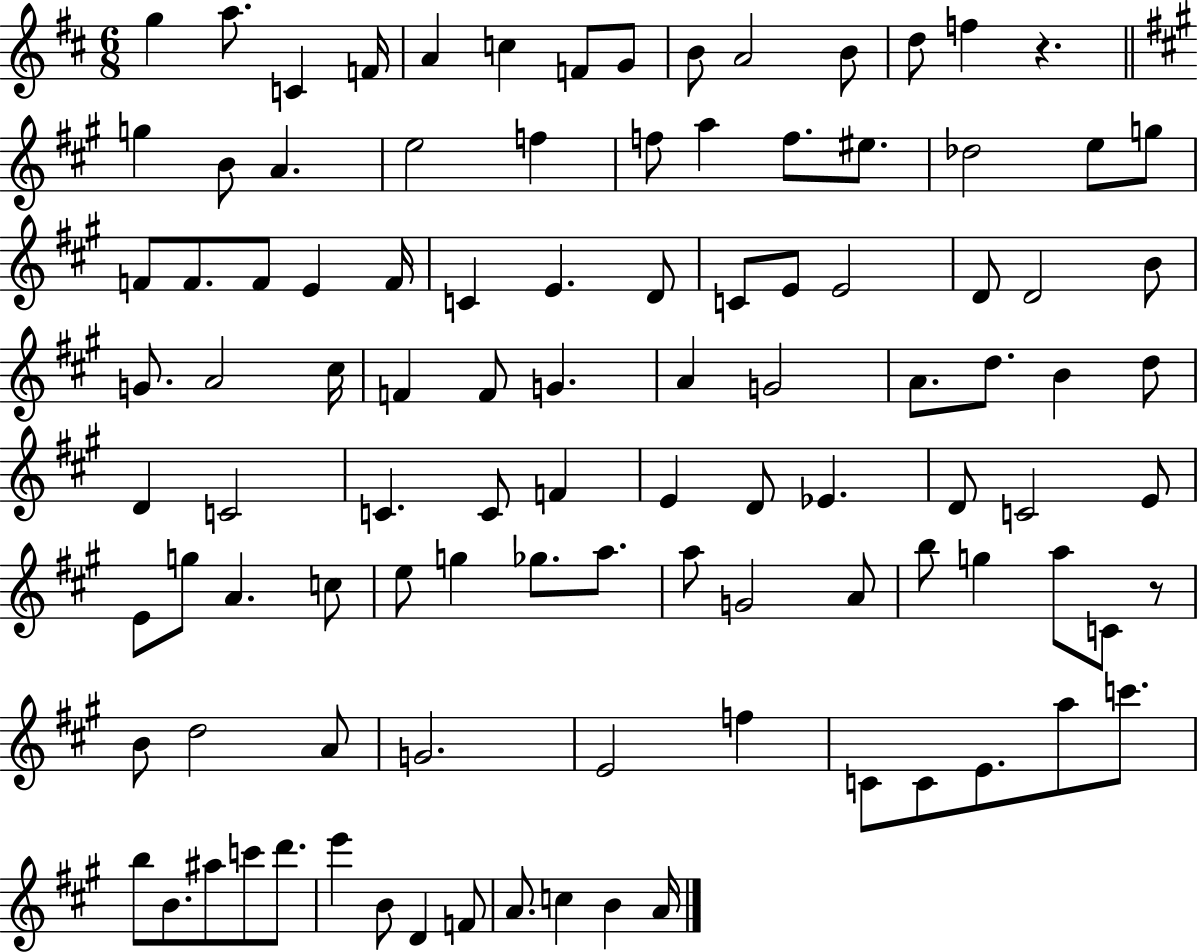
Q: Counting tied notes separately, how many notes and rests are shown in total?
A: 103